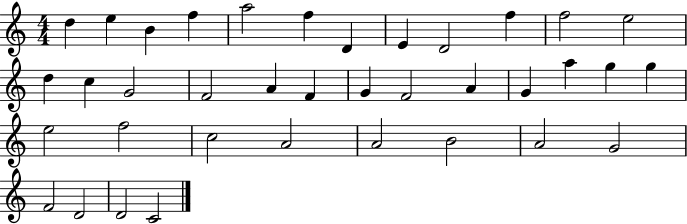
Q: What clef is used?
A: treble